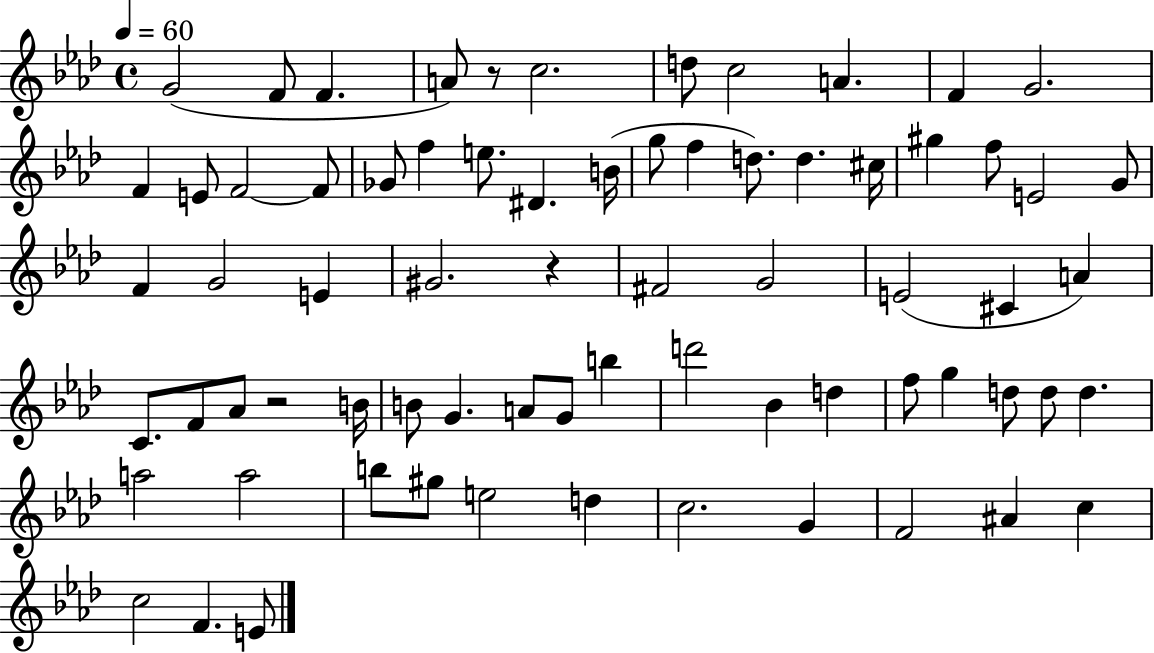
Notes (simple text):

G4/h F4/e F4/q. A4/e R/e C5/h. D5/e C5/h A4/q. F4/q G4/h. F4/q E4/e F4/h F4/e Gb4/e F5/q E5/e. D#4/q. B4/s G5/e F5/q D5/e. D5/q. C#5/s G#5/q F5/e E4/h G4/e F4/q G4/h E4/q G#4/h. R/q F#4/h G4/h E4/h C#4/q A4/q C4/e. F4/e Ab4/e R/h B4/s B4/e G4/q. A4/e G4/e B5/q D6/h Bb4/q D5/q F5/e G5/q D5/e D5/e D5/q. A5/h A5/h B5/e G#5/e E5/h D5/q C5/h. G4/q F4/h A#4/q C5/q C5/h F4/q. E4/e